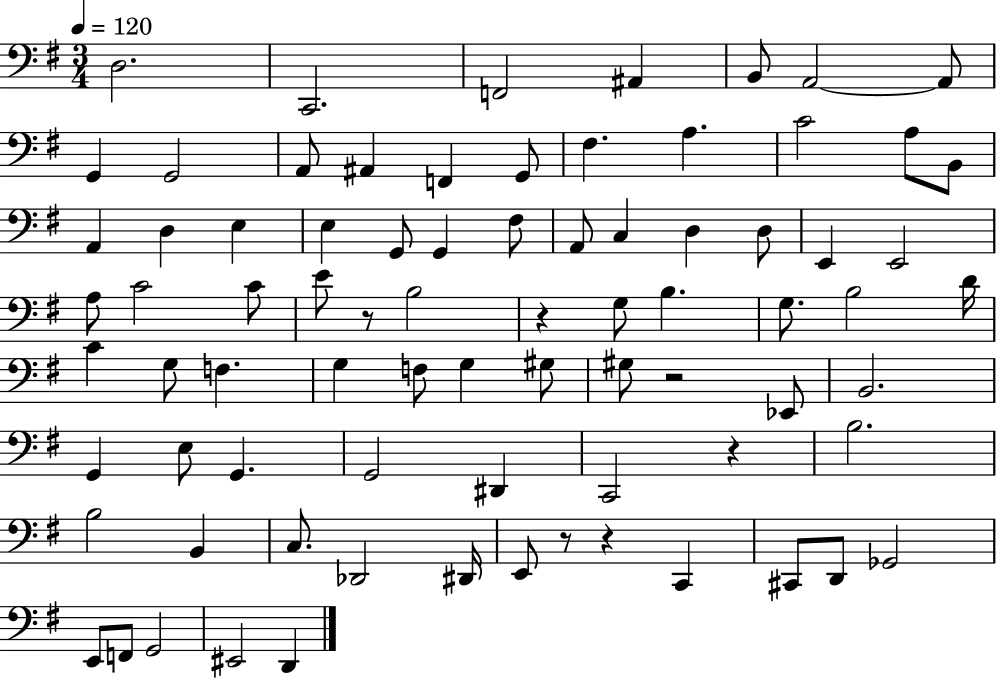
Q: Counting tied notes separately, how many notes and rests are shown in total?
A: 79